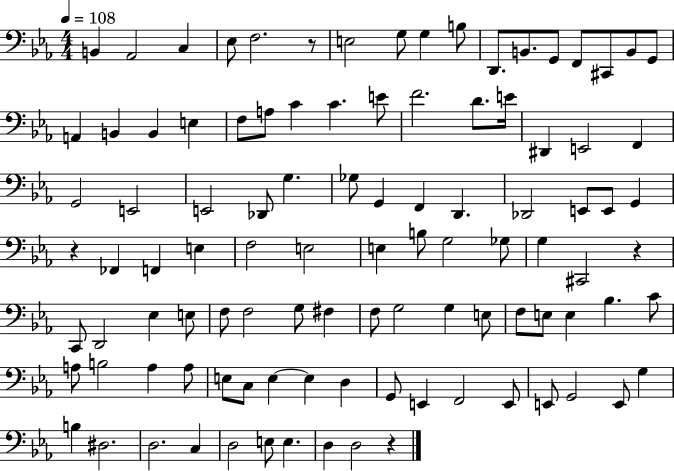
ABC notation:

X:1
T:
M:4/4
L:1/8
Q:1/4=108
K:Eb clef=bass
=B,,2 A,,4 C,2 | E, F,6 z | =E,4 G, G,2 =B, | D,,3/2 =B,,3/2 G,, F,, ^C,, =B,, G,, |
=A,,2 =B,,2 =B,,2 =E,2 | F, =A, C2 C3 =E | F6 D3/2 =E/2 | ^D,,2 =E,,4 F,,2 |
G,,4 =E,,4 | =E,,4 _D,, G,3 | _G, =G,,2 F,,2 D,,3 | _D,,4 =E,, =E,, G,,2 |
z2 _F,,2 =F,,2 =E,2 | F,4 =E,4 | =E,2 =B, G,4 _G, | G,2 ^C,,4 z2 |
C,, D,,4 E,2 =E, | F, F,4 G, ^F,2 | F, G,4 G,2 =E, | F, =E, =E,2 B,3 C |
=A, =B,4 =A,2 =A, | =E, C, =E,2- =E,2 D,2 | G,, =E,,2 F,,4 =E,, | =E,, G,,4 =E,, G,2 |
=B,2 ^D,6 | D,6 C,2 | D,4 =E, =E,3 | D,2 D,4 z2 |]